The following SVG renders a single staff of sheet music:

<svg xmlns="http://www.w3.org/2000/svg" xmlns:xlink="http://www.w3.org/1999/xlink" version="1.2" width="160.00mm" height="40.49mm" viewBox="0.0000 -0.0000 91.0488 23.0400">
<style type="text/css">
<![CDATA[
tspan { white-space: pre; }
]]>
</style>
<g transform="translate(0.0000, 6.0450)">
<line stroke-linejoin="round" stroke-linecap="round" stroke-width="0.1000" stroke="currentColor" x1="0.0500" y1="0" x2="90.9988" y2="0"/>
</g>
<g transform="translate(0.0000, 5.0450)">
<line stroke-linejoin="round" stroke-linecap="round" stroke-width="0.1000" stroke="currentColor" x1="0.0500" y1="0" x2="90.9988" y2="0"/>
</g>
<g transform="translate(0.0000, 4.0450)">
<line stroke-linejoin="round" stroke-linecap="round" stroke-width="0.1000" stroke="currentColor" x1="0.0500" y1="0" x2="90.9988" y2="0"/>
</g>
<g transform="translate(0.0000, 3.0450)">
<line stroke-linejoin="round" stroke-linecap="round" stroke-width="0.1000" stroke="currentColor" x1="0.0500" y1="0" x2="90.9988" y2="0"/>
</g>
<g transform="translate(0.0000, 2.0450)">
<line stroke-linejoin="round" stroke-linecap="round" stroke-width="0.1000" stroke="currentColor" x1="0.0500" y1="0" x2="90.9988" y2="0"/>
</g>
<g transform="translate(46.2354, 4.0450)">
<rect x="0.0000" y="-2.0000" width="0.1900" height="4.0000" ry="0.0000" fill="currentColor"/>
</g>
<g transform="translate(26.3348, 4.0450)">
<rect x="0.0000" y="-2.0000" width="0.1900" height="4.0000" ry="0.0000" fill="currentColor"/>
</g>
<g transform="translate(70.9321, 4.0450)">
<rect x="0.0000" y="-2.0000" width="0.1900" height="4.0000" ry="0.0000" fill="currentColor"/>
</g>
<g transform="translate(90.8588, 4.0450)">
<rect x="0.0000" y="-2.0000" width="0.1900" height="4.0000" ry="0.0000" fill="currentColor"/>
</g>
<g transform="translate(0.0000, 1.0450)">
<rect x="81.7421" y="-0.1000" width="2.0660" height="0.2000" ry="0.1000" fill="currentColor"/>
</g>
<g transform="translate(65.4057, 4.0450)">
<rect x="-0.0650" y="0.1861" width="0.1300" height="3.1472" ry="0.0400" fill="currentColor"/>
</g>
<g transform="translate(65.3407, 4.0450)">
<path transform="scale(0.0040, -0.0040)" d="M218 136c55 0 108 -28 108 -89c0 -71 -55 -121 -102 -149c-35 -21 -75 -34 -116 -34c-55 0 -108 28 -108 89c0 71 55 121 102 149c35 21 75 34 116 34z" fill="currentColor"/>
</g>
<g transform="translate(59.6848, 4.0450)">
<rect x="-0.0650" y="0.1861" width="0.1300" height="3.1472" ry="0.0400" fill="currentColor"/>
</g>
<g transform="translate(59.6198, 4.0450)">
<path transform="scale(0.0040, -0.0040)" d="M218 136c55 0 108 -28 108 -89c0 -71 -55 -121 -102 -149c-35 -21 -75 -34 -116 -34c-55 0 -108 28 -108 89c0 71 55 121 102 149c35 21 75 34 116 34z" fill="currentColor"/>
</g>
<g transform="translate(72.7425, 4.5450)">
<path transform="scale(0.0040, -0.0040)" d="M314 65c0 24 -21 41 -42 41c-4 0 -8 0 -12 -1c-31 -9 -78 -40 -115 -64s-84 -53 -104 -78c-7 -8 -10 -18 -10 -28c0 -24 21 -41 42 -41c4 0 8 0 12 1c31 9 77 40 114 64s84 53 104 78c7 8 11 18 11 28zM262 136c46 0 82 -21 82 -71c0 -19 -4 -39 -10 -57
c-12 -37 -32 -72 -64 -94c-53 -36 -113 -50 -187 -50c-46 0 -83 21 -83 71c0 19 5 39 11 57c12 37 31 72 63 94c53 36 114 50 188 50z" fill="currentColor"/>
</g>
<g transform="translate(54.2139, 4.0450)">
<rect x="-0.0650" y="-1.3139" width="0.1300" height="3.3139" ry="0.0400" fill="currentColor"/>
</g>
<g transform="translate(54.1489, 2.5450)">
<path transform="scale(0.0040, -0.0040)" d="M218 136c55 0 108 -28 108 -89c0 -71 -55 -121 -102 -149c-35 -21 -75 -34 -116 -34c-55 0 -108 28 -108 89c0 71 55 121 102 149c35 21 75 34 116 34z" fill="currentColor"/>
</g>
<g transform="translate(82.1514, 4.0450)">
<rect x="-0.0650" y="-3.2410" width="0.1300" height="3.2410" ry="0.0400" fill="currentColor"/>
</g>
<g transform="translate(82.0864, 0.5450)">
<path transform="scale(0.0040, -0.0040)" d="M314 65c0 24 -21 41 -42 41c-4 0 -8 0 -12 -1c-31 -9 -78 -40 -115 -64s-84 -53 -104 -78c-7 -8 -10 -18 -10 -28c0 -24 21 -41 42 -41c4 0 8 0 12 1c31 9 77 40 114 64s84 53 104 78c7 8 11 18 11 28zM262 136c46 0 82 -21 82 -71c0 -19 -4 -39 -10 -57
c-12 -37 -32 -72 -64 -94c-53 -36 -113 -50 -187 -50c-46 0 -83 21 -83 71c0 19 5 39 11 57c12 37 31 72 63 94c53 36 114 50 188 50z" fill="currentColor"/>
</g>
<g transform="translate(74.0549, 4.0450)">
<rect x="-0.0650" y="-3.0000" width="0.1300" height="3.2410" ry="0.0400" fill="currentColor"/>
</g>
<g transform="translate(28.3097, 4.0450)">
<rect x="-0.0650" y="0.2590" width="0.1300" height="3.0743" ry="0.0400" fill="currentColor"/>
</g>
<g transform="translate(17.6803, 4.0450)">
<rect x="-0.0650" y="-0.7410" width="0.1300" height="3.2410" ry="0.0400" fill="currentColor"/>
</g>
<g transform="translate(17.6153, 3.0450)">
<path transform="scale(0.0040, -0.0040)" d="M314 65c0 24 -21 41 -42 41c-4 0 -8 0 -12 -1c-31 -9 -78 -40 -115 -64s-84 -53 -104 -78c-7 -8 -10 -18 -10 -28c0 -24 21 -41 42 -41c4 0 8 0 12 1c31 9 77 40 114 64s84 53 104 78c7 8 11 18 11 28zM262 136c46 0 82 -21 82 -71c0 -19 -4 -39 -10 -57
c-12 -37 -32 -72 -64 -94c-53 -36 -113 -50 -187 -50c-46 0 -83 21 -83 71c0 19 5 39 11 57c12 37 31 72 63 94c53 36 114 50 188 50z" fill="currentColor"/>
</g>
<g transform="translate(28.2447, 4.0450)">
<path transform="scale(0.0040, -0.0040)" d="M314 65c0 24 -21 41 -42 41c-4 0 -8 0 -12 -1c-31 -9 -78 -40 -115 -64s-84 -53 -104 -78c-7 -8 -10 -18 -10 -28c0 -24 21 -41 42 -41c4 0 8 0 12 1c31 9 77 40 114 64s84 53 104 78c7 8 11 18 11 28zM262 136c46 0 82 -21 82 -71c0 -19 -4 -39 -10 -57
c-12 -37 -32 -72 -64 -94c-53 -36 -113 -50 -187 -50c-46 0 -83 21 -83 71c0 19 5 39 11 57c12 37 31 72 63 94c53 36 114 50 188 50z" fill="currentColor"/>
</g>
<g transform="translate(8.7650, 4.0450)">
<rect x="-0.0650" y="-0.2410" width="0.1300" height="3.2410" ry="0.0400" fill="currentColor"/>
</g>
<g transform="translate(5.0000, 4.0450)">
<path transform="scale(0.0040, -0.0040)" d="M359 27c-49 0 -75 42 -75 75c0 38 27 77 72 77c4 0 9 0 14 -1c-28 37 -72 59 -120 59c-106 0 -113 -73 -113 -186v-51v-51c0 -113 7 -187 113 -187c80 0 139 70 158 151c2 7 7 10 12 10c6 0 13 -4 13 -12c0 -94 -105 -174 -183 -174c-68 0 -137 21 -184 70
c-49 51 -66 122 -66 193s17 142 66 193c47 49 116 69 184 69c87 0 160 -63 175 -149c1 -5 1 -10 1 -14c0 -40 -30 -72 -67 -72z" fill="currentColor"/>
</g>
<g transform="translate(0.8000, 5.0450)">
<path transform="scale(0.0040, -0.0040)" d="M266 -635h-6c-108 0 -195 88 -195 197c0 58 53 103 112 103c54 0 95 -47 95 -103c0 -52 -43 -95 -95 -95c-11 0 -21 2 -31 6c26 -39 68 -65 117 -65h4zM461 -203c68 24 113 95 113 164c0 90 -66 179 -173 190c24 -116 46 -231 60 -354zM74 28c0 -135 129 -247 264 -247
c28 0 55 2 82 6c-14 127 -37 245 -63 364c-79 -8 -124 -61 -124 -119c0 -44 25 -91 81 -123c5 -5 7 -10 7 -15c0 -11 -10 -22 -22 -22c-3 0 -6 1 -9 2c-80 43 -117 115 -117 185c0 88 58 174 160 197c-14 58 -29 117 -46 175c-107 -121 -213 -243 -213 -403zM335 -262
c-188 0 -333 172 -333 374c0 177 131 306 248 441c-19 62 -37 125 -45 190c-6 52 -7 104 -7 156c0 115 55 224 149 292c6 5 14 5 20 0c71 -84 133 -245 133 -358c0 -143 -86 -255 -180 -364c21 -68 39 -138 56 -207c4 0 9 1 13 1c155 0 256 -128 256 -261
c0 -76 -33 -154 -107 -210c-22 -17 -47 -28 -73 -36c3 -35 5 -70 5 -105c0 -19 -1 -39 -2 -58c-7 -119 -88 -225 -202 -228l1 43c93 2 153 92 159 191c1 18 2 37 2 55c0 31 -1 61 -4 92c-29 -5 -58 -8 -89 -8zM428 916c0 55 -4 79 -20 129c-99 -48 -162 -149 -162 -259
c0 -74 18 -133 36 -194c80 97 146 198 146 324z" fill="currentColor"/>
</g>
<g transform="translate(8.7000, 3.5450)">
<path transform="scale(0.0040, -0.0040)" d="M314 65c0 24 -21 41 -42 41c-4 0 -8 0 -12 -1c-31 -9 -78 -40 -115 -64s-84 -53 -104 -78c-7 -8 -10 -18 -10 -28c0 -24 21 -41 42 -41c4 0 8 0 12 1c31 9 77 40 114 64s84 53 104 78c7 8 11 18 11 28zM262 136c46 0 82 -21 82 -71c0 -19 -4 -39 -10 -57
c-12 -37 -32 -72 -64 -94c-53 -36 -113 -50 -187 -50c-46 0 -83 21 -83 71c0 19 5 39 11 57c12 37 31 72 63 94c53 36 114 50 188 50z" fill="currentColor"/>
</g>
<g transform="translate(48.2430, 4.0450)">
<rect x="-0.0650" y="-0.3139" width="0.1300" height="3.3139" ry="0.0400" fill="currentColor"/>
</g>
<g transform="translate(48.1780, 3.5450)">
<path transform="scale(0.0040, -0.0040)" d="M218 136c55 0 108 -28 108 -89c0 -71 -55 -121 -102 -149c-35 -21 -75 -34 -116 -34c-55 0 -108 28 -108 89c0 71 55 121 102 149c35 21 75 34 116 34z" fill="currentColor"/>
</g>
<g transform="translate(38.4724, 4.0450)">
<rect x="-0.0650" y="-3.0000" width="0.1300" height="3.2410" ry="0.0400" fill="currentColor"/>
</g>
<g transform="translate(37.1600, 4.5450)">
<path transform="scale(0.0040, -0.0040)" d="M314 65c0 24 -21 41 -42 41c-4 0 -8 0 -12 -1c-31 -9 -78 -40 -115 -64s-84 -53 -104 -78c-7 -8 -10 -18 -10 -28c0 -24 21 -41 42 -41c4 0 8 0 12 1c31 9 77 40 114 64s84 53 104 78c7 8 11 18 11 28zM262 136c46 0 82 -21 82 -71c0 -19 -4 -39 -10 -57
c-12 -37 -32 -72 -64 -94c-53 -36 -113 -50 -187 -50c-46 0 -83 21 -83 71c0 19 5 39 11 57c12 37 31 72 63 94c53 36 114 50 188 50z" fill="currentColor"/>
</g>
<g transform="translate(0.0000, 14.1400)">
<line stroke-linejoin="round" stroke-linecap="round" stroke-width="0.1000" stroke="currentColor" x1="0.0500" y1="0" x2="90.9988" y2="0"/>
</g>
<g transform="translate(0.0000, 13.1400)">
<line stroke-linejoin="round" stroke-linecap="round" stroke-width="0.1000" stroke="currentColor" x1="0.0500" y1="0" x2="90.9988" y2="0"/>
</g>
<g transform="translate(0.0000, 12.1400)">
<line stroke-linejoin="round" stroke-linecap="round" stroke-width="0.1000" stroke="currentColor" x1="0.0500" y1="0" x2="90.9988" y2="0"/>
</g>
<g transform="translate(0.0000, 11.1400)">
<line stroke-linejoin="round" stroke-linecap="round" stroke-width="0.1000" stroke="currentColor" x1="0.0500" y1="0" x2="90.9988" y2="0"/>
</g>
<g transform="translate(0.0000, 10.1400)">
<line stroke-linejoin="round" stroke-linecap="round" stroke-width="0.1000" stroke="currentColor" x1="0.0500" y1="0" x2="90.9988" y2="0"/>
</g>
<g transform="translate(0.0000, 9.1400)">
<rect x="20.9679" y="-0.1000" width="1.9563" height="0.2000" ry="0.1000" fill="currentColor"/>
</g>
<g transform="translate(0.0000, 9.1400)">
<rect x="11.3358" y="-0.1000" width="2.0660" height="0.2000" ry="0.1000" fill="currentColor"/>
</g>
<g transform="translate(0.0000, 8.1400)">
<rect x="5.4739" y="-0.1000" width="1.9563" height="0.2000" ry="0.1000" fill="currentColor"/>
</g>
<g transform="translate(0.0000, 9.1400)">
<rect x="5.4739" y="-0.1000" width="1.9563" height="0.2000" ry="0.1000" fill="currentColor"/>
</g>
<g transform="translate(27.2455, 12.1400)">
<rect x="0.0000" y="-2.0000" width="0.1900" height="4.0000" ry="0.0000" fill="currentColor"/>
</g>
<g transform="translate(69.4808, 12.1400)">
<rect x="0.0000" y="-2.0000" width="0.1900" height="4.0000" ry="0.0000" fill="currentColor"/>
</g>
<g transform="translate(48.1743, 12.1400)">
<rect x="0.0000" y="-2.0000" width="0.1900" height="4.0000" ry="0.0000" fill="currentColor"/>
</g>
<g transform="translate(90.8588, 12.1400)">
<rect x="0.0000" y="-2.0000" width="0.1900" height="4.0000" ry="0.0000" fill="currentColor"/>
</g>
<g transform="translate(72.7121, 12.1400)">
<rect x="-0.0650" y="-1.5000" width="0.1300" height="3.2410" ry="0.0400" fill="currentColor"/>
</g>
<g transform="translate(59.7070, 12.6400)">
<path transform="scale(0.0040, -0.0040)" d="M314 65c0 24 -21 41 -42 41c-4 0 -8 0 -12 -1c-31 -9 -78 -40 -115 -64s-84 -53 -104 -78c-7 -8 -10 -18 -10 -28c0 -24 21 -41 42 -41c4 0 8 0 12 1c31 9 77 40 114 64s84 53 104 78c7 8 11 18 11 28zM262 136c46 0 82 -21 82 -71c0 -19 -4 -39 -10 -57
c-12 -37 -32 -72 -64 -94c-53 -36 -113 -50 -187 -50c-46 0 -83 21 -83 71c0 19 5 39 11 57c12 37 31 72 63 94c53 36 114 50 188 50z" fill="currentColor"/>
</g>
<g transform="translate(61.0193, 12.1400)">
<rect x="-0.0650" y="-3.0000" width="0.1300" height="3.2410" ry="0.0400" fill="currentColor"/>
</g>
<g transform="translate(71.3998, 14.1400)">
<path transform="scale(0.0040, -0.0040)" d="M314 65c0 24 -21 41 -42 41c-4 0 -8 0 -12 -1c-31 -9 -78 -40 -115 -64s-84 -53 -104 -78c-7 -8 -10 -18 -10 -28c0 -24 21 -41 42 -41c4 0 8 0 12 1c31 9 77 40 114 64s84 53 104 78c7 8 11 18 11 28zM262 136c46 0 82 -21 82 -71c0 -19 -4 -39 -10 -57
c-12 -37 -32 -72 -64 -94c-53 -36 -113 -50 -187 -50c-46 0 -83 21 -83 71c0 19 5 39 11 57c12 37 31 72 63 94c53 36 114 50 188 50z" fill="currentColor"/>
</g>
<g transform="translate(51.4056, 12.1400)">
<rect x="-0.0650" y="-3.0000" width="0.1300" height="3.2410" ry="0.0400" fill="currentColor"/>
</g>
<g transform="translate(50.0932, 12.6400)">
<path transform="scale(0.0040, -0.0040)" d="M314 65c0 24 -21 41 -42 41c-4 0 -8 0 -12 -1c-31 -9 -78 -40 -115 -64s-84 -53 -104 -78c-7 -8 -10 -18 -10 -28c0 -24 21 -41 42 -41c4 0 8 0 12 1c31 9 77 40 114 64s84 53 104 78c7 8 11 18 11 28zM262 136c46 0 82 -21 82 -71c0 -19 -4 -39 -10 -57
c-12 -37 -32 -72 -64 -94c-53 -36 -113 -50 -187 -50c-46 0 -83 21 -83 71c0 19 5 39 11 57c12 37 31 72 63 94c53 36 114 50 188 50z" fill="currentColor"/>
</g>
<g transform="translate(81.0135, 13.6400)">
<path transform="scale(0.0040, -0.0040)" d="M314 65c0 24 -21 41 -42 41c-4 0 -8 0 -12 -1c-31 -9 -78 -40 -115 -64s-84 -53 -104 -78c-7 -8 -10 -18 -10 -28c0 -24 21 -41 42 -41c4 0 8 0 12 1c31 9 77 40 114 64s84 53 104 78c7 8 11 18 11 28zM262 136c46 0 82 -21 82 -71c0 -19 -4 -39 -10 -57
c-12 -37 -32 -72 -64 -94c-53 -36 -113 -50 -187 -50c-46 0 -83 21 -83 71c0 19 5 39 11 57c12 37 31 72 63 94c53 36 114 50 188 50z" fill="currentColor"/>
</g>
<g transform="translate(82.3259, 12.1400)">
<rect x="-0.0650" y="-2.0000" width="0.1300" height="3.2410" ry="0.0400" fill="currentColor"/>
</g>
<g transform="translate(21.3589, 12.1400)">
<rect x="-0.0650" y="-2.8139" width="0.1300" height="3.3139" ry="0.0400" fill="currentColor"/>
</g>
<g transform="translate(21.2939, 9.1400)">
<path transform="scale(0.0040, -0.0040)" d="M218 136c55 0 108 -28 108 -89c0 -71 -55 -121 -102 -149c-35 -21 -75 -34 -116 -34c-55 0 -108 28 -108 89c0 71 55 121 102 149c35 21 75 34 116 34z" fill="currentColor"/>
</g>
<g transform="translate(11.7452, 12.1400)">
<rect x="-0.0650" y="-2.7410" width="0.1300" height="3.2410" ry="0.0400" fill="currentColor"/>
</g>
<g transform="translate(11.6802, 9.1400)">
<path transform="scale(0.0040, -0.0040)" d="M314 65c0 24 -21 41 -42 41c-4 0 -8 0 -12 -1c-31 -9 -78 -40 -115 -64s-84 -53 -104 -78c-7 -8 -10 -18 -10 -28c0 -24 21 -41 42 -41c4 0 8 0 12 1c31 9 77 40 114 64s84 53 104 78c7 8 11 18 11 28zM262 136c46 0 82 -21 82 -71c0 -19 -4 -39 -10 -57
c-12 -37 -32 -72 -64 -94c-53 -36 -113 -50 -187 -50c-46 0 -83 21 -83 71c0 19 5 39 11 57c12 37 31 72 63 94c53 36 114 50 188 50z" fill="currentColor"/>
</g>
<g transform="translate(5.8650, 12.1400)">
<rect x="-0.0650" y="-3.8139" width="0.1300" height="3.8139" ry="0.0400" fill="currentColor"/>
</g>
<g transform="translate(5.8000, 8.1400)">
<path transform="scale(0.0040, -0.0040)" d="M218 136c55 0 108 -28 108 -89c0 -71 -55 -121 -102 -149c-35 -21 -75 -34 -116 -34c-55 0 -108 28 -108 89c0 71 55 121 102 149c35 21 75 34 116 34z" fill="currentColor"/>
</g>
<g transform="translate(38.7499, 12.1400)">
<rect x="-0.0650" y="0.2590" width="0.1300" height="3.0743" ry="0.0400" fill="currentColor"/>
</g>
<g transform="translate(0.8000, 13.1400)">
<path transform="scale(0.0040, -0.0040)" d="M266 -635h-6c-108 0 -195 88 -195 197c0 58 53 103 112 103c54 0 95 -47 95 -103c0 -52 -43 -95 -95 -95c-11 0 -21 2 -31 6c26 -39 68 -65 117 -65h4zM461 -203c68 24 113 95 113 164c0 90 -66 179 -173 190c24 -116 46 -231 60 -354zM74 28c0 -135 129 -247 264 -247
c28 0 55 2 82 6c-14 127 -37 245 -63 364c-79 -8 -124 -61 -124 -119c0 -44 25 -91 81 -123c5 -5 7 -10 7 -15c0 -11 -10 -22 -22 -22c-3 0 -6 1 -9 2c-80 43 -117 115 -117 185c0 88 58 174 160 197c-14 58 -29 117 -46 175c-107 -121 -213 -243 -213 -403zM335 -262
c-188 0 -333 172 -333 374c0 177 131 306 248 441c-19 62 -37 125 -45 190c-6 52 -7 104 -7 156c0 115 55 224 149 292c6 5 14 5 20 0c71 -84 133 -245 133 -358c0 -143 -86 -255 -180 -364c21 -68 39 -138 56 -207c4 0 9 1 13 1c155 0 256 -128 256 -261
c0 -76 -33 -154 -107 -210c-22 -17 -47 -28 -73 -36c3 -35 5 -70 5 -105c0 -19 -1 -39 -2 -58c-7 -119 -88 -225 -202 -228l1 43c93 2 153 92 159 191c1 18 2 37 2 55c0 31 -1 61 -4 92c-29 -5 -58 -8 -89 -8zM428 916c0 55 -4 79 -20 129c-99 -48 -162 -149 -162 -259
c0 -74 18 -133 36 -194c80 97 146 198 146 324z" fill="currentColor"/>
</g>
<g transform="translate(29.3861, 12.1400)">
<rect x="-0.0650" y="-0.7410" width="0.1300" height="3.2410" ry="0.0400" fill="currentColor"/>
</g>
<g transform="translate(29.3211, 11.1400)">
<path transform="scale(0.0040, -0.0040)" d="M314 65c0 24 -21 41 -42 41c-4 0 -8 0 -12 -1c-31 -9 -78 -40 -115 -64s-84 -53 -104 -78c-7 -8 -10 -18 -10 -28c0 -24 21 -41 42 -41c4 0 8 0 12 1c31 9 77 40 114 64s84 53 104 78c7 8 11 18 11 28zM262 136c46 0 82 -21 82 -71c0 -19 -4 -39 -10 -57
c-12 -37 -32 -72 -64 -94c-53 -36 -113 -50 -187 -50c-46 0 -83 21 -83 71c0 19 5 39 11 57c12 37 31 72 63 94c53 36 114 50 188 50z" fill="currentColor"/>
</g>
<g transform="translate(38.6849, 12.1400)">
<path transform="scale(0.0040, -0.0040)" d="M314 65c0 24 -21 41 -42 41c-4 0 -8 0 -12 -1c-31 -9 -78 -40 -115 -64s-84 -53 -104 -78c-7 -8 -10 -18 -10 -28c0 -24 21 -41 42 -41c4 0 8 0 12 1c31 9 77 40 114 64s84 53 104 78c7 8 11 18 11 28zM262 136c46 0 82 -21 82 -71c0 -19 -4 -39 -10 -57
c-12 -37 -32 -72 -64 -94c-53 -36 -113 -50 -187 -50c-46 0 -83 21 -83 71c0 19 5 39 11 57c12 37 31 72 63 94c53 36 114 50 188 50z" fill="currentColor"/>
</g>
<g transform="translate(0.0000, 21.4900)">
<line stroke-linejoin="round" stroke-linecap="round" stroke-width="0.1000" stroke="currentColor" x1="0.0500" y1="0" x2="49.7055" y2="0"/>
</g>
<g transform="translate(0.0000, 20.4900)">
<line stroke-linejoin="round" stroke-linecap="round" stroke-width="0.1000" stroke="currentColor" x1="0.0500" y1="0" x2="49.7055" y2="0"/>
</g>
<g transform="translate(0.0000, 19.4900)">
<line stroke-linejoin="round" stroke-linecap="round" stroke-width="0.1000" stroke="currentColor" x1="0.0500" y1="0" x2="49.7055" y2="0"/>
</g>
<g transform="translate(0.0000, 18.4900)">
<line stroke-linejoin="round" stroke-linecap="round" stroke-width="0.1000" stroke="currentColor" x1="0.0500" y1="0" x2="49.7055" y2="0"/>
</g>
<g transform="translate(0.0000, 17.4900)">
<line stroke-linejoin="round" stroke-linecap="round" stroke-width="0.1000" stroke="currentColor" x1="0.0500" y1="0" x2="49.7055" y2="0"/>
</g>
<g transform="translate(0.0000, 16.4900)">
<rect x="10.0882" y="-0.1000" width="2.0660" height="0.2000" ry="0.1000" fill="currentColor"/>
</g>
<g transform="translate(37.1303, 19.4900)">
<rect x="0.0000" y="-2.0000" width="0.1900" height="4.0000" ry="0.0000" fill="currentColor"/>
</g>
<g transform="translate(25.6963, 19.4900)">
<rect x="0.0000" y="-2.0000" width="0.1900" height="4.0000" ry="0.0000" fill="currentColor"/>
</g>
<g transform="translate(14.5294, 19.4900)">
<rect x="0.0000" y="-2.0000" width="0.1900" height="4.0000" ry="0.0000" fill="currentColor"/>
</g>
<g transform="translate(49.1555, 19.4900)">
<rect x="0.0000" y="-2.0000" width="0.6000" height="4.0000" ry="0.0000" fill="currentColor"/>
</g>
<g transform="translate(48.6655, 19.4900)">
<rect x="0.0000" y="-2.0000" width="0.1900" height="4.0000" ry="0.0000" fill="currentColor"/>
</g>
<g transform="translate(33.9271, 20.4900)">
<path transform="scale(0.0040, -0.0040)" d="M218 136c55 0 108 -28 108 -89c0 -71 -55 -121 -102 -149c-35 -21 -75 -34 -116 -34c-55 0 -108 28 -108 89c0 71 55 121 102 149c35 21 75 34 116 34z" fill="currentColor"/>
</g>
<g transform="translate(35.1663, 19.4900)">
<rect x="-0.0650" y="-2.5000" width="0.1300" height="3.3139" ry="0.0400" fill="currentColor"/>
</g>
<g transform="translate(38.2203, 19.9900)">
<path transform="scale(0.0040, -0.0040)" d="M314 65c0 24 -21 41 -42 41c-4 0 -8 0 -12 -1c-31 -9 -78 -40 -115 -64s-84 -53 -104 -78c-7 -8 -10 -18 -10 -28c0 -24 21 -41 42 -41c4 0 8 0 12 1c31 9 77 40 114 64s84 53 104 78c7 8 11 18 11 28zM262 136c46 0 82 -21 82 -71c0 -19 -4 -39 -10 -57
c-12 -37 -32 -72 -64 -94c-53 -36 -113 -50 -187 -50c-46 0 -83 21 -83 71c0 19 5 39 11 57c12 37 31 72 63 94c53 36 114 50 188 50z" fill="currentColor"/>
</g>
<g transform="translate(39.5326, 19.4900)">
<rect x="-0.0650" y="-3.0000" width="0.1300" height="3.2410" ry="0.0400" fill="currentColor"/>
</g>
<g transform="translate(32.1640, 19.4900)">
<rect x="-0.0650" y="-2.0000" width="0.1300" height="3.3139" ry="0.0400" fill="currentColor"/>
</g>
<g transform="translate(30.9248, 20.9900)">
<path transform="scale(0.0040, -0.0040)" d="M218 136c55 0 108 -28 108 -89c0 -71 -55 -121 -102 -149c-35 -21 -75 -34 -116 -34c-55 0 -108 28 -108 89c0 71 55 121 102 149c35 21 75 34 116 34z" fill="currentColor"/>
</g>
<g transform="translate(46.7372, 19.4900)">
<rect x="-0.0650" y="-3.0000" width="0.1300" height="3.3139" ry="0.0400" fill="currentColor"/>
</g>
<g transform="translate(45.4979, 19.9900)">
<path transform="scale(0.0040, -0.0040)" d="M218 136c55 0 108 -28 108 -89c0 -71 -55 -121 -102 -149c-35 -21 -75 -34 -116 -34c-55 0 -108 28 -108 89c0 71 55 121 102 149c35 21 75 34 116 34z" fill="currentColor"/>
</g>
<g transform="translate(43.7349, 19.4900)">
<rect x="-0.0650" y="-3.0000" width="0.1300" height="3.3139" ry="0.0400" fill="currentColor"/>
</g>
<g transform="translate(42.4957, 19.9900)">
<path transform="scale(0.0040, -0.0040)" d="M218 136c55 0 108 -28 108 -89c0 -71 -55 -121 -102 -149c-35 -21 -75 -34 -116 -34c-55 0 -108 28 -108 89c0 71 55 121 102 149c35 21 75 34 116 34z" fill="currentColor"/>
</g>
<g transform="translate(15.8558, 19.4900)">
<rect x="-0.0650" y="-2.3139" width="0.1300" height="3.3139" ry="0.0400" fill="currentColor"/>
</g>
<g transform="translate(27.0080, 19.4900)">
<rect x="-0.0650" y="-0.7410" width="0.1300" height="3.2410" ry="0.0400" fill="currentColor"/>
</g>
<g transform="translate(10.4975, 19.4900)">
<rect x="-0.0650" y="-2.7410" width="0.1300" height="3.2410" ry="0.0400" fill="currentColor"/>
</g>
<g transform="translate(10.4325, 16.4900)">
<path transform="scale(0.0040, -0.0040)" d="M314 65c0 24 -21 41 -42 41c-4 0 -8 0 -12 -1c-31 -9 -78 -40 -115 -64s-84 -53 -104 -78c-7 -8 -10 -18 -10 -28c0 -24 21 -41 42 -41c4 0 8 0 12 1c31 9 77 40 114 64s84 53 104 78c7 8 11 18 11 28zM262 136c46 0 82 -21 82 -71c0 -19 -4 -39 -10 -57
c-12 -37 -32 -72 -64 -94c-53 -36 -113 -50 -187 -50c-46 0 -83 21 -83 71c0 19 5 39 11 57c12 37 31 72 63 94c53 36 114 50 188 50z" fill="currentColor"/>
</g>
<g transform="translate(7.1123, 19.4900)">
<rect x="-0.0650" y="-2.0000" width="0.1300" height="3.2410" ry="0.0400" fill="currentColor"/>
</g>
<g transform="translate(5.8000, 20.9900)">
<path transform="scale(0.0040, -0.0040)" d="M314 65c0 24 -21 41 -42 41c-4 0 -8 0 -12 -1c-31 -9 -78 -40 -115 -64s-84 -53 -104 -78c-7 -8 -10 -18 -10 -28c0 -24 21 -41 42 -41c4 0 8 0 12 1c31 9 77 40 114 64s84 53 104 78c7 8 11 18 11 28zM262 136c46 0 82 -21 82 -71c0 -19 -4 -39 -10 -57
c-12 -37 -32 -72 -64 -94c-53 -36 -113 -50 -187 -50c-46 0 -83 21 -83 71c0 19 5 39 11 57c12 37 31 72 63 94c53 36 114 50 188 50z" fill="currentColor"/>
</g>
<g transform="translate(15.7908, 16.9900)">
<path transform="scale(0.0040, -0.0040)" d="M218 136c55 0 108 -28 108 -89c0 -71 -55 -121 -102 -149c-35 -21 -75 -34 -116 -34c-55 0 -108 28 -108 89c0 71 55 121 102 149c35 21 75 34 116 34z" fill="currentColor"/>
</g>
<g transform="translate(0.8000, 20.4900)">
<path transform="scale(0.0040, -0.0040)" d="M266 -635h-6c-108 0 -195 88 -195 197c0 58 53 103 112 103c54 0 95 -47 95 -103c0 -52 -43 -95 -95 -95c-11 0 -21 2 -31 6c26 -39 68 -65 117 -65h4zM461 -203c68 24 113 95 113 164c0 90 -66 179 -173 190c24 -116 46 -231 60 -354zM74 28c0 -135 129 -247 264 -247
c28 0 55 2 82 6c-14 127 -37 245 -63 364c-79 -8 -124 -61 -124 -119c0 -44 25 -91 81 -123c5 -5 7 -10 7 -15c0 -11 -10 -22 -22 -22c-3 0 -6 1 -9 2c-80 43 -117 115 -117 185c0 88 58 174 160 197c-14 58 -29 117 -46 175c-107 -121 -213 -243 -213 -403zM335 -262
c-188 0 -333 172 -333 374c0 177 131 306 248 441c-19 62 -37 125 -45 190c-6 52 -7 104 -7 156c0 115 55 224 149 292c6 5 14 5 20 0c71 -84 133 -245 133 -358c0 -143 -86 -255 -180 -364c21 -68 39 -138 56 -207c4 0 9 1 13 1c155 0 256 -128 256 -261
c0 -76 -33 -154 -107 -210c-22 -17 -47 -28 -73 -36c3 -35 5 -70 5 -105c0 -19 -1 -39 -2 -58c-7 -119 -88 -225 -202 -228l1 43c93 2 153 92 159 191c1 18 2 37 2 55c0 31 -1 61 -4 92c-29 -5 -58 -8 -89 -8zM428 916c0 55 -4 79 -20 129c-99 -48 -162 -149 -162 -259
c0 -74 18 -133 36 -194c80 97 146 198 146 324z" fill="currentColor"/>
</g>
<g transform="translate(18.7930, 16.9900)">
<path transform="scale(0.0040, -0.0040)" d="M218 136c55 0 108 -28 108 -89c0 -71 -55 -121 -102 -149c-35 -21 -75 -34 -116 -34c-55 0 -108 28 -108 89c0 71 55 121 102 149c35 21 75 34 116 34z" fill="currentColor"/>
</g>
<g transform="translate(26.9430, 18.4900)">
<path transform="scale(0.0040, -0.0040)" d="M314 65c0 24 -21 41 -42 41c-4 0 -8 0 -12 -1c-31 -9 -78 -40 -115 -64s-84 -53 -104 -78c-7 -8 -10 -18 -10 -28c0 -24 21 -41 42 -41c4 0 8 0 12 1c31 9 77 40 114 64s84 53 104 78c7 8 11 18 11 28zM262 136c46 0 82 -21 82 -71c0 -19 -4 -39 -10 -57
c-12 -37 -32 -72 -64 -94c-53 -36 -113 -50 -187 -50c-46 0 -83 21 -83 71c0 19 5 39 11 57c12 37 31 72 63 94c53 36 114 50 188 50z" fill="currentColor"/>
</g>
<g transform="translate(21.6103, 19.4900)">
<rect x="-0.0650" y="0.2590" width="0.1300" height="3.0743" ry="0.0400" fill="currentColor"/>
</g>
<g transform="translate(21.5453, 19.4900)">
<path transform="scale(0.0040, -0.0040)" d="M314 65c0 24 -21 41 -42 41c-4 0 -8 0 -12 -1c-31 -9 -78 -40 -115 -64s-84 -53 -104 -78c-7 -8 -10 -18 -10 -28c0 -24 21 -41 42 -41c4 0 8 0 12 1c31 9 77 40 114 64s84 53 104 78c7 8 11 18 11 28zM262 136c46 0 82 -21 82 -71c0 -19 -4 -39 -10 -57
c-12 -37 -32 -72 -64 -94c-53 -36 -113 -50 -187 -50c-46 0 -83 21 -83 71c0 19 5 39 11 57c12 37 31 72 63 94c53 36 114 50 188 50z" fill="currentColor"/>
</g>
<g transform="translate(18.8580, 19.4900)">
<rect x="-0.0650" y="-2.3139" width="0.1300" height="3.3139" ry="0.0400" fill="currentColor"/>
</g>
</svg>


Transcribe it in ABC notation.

X:1
T:
M:C
L:1/8
K:C
c4 d4 | B4 A4 | c2 e2 B2 B2 | A4 b4 |
c'2 a4 a2 | d4 B4 | A4 A4 | E4 F4 |
F4 a4 | g2 g2 B4 | d4 F2 G2 | A4 A2 A2 |]